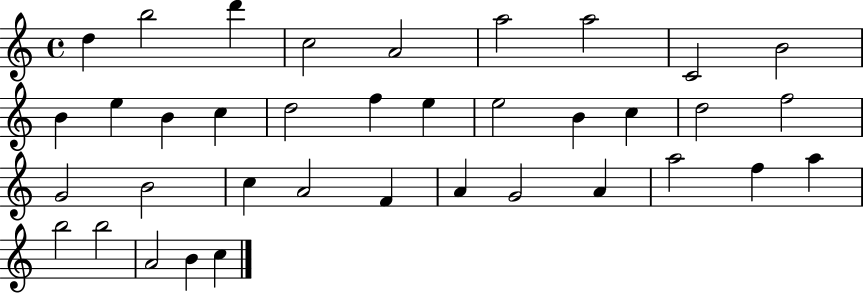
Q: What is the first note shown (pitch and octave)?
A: D5